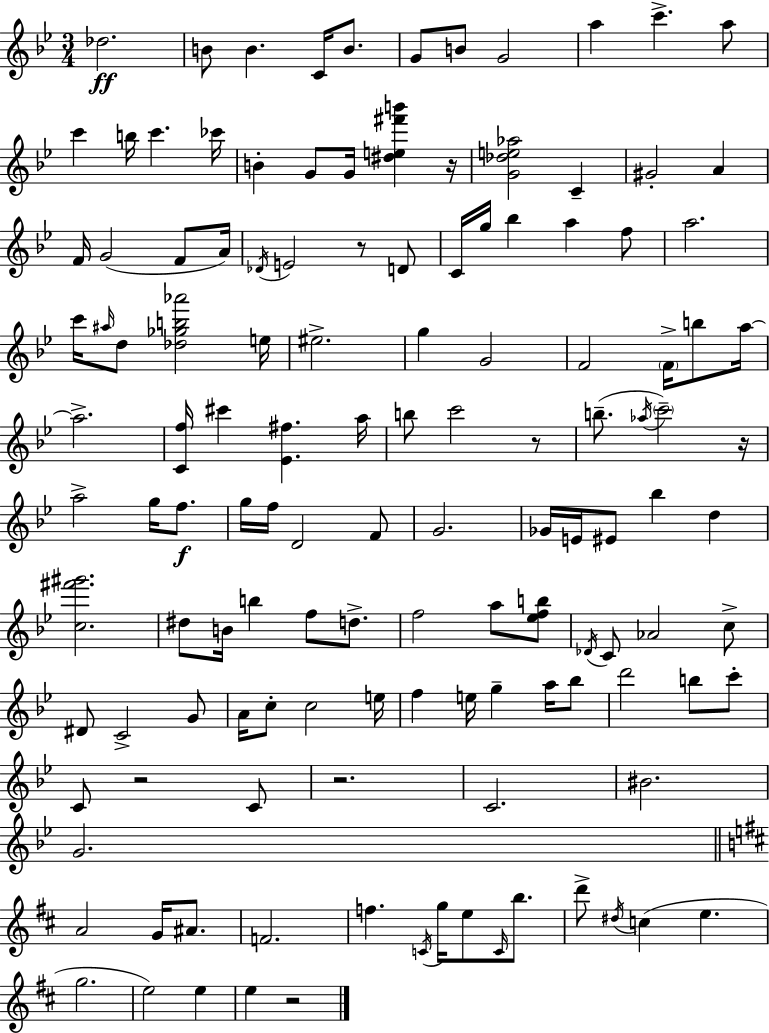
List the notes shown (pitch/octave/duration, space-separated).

Db5/h. B4/e B4/q. C4/s B4/e. G4/e B4/e G4/h A5/q C6/q. A5/e C6/q B5/s C6/q. Cb6/s B4/q G4/e G4/s [D#5,E5,F#6,B6]/q R/s [G4,Db5,E5,Ab5]/h C4/q G#4/h A4/q F4/s G4/h F4/e A4/s {Db4/s} E4/h R/e D4/e C4/s G5/s Bb5/q A5/q F5/e A5/h. C6/s {A#5/s} D5/e [Db5,Gb5,B5,Ab6]/h E5/s E#5/h. G5/q G4/h F4/h F4/s B5/e A5/s A5/h. [C4,F5]/s C#6/q [Eb4,F#5]/q. A5/s B5/e C6/h R/e B5/e. {Ab5/s} C6/h R/s A5/h G5/s F5/e. G5/s F5/s D4/h F4/e G4/h. Gb4/s E4/s E#4/e Bb5/q D5/q [C5,F#6,G#6]/h. D#5/e B4/s B5/q F5/e D5/e. F5/h A5/e [Eb5,F5,B5]/e {Db4/s} C4/e Ab4/h C5/e D#4/e C4/h G4/e A4/s C5/e C5/h E5/s F5/q E5/s G5/q A5/s Bb5/e D6/h B5/e C6/e C4/e R/h C4/e R/h. C4/h. B#4/h. G4/h. A4/h G4/s A#4/e. F4/h. F5/q. {C4/s} G5/s E5/e {C4/s} B5/e. D6/e {D#5/s} C5/q E5/q. G5/h. E5/h E5/q E5/q R/h